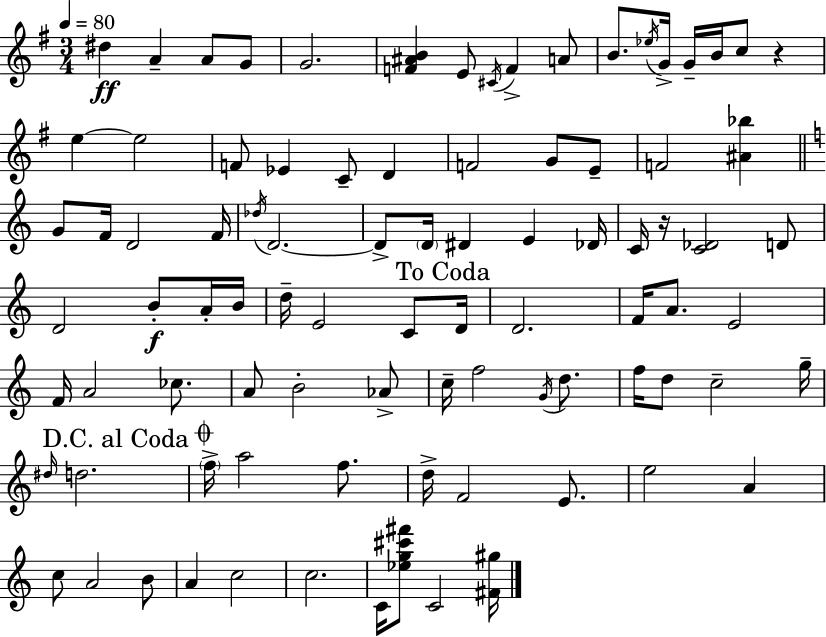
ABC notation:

X:1
T:
M:3/4
L:1/8
Q:1/4=80
K:Em
!ff!^d2 !tenuto!A2 A G | G6 | [=F^AB]2 E {/^C/2} !accent!=F2 =A | B3/2 {/_e/2} !accent!G/2 !tenuto!G/2 B/2 c z2 |
e2- e4 | =F _E2 !tenuto!C D2 | =F4 G !tenuto!E | =F4 [^A_b]2 ||
K:C
G F/2 D4 F/2 | {/_d/2} =D6- | !accent!D D/2 ^D2 E2 _D/2 | C/2 z/2 [C_D]4 =D |
D4 !f!.B .A/2 B/2 | !tenuto!d/2 E4 C D/2 "^To Coda"| D6 | F/2 A3/2 E4 |
F/2 A4 _c3/2 | A .B4 !accent!_A | !tenuto!c/2 f4 {/G/2} d3/2 | f/2 d !tenuto!c4 !tenuto!g/2 |
{^d/2} =d6 "^D.C. al Coda"| !coda!!accent!f/2 a4 f3/2 | !accent!d/2 F4 E3/2 | e4 A2 |
c A4 B | A2 c4 | c6 | C/2 [_eg^c'^f'] =C4 [^F^g]/2 |]